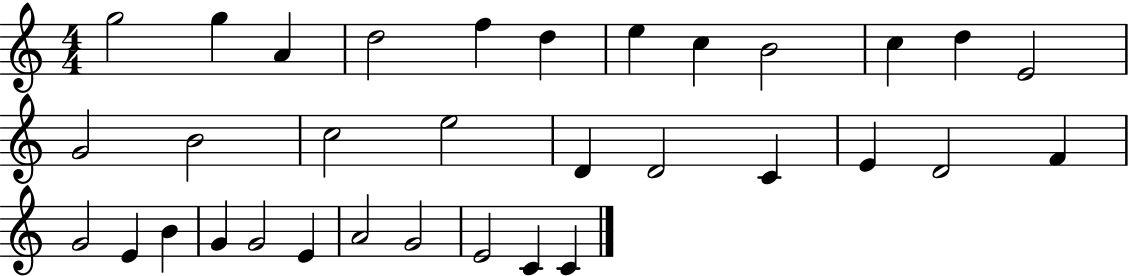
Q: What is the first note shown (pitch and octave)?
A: G5